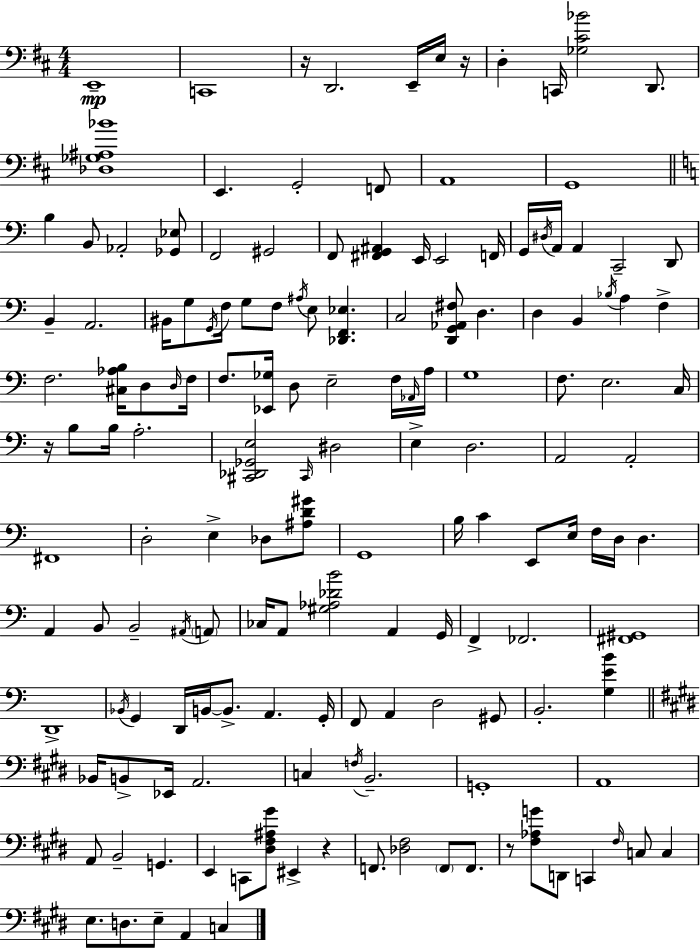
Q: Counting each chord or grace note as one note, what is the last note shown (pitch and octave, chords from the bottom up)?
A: C3